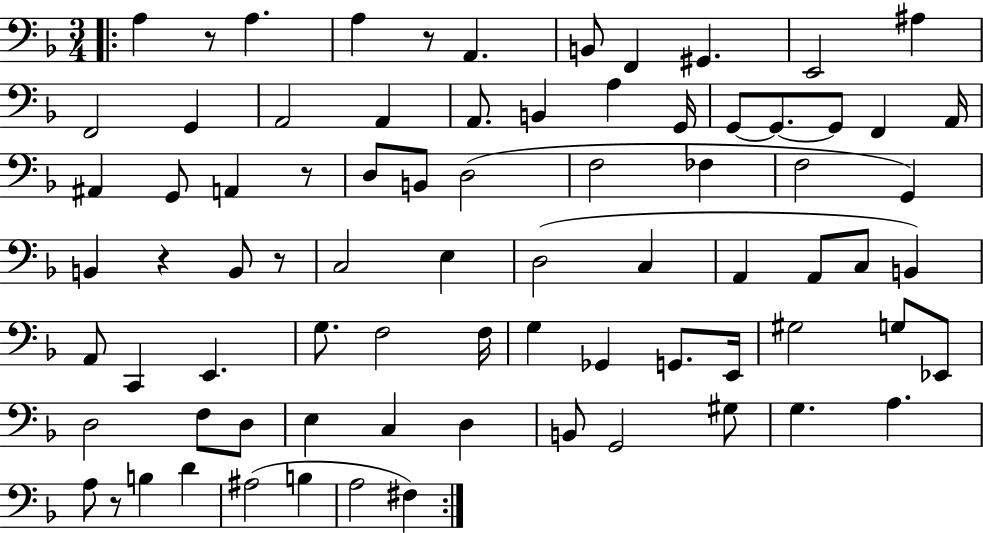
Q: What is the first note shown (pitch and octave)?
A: A3